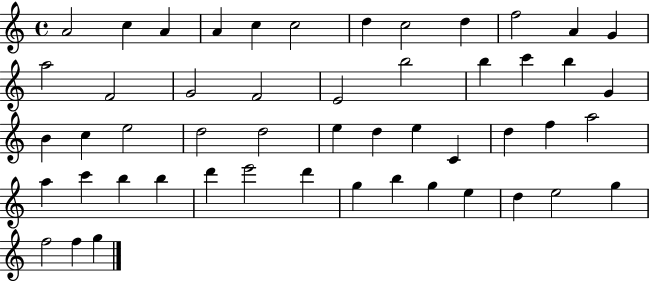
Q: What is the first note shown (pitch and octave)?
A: A4